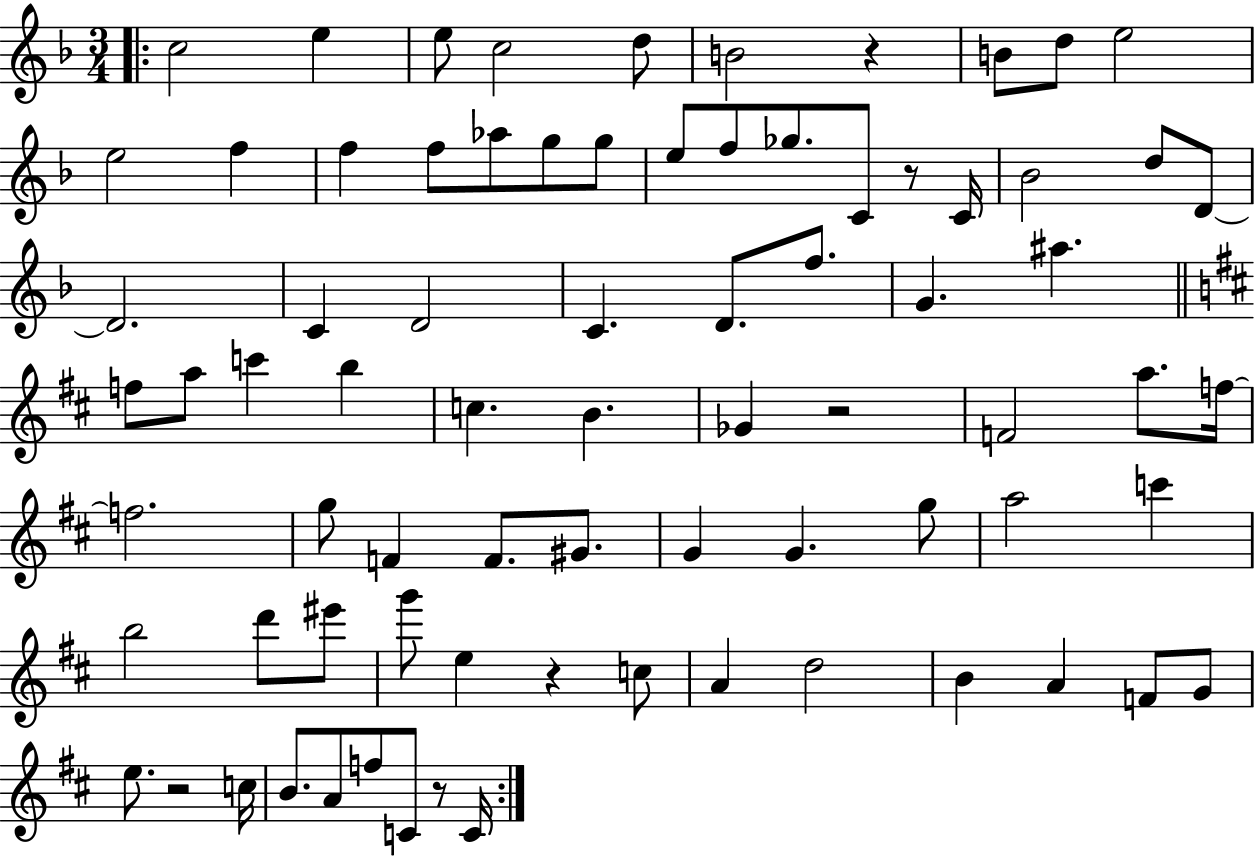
C5/h E5/q E5/e C5/h D5/e B4/h R/q B4/e D5/e E5/h E5/h F5/q F5/q F5/e Ab5/e G5/e G5/e E5/e F5/e Gb5/e. C4/e R/e C4/s Bb4/h D5/e D4/e D4/h. C4/q D4/h C4/q. D4/e. F5/e. G4/q. A#5/q. F5/e A5/e C6/q B5/q C5/q. B4/q. Gb4/q R/h F4/h A5/e. F5/s F5/h. G5/e F4/q F4/e. G#4/e. G4/q G4/q. G5/e A5/h C6/q B5/h D6/e E#6/e G6/e E5/q R/q C5/e A4/q D5/h B4/q A4/q F4/e G4/e E5/e. R/h C5/s B4/e. A4/e F5/e C4/e R/e C4/s